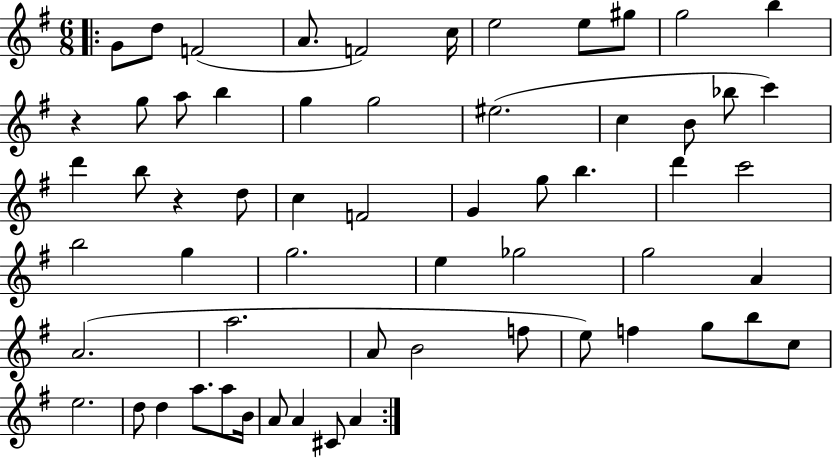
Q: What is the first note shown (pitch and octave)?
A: G4